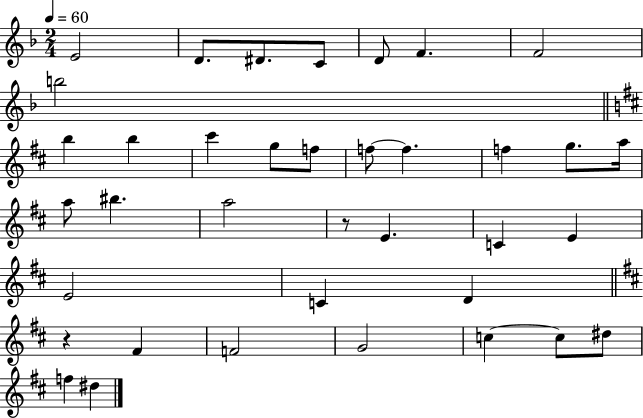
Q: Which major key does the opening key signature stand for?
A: F major